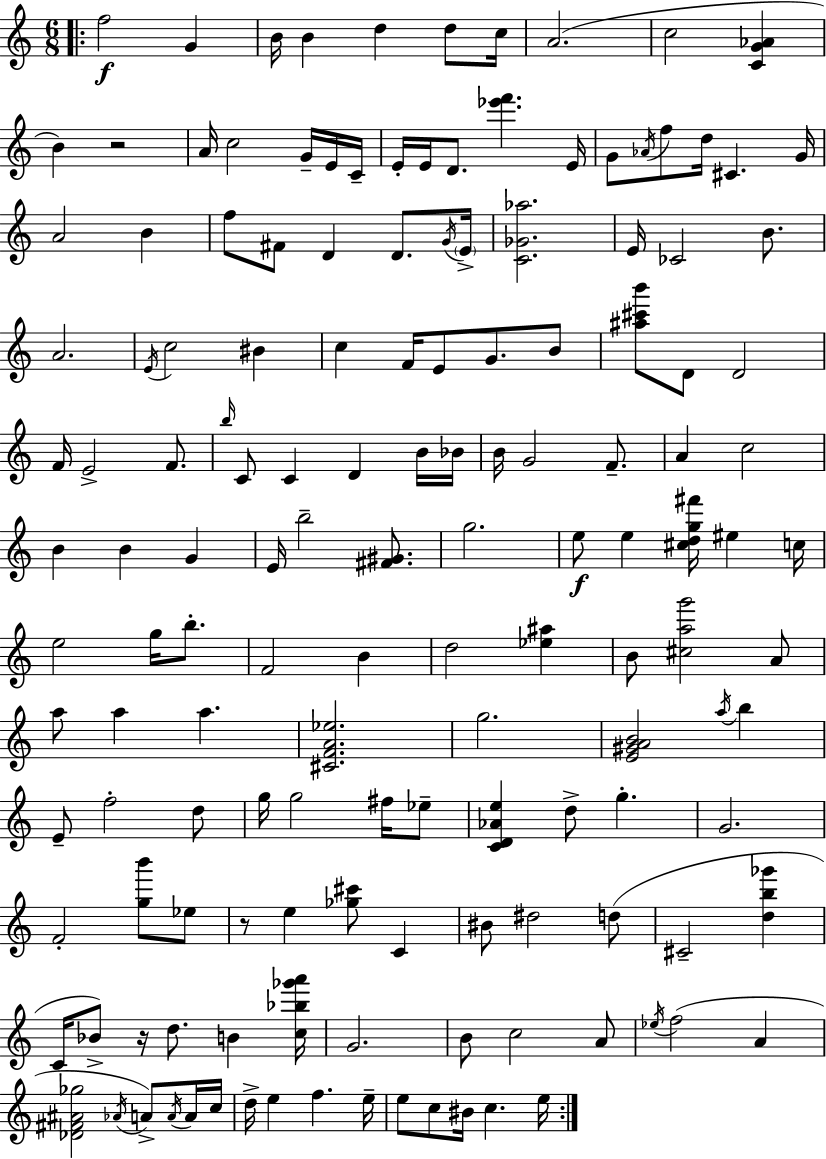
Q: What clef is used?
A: treble